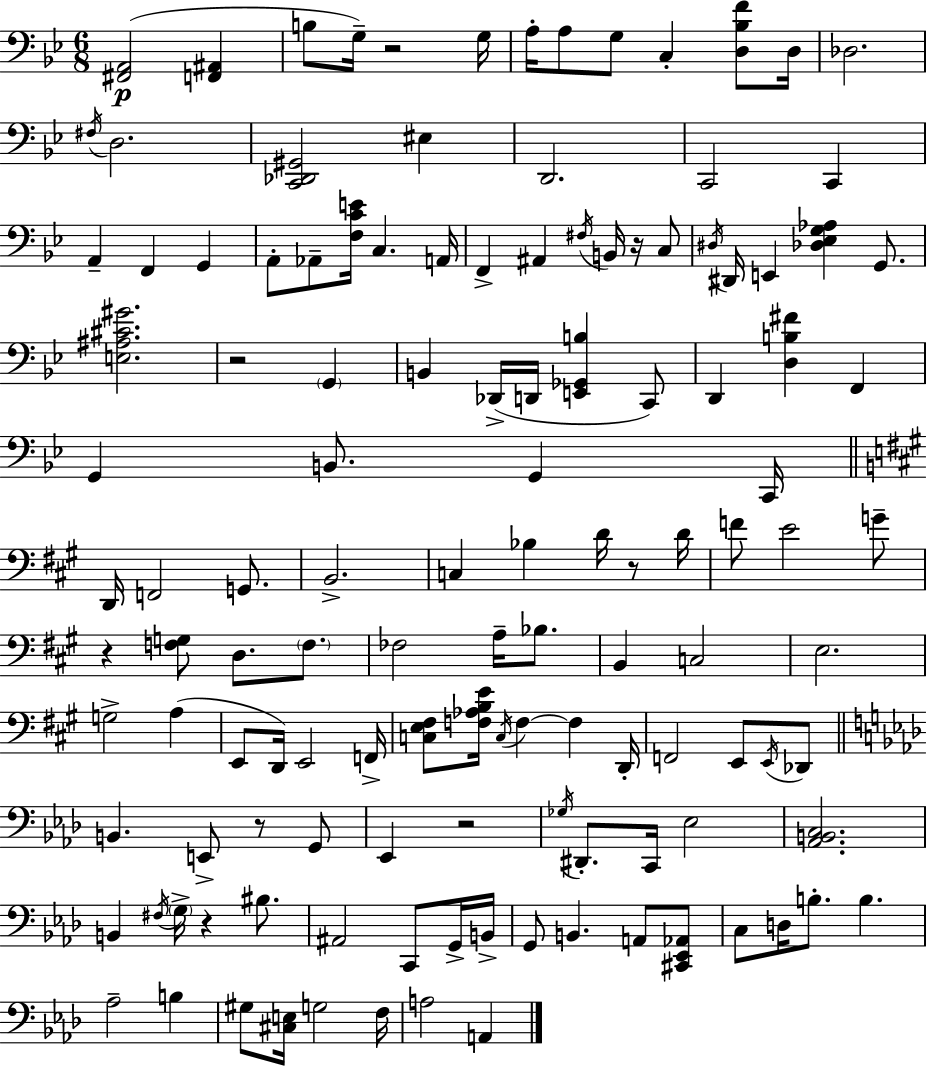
{
  \clef bass
  \numericTimeSignature
  \time 6/8
  \key bes \major
  <fis, a,>2(\p <f, ais,>4 | b8 g16--) r2 g16 | a16-. a8 g8 c4-. <d bes f'>8 d16 | des2. | \break \acciaccatura { fis16 } d2. | <c, des, gis,>2 eis4 | d,2. | c,2 c,4 | \break a,4-- f,4 g,4 | a,8-. aes,8-- <f c' e'>16 c4. a,16 | f,4-> ais,4 \acciaccatura { fis16 } b,16 r16 c8 | \acciaccatura { dis16 } dis,16 e,4 <des ees g aes>4 g,8. | \break <e ais cis' gis'>2. | r2 \parenthesize g,4 | b,4 des,16->( d,16 <e, ges, b>4 c,8) | d,4 <d b fis'>4 f,4 | \break g,4 b,8. g,4 c,16 | \bar "||" \break \key a \major d,16 f,2 g,8. | b,2.-> | c4 bes4 d'16 r8 d'16 | f'8 e'2 g'8-- | \break r4 <f g>8 d8. \parenthesize f8. | fes2 a16-- bes8. | b,4 c2 | e2. | \break g2-> a4( | e,8 d,16) e,2 f,16-> | <c e fis>8 <f aes b e'>16 \acciaccatura { c16 } f4~ f4 d,16-. | f,2 e,8 \acciaccatura { e,16 } des,8 | \break \bar "||" \break \key f \minor b,4. e,8-> r8 g,8 | ees,4 r2 | \acciaccatura { ges16 } dis,8.-. c,16 ees2 | <aes, b, c>2. | \break b,4 \acciaccatura { fis16 } \parenthesize g16-> r4 bis8. | ais,2 c,8 g,16-> b,16-> | g,8 b,4. a,8 <cis, ees, aes,>8 | c8 d16 b8.-. b4. | \break aes2-- b4 | gis8 <cis e>16 g2 f16 | a2 a,4 | \bar "|."
}